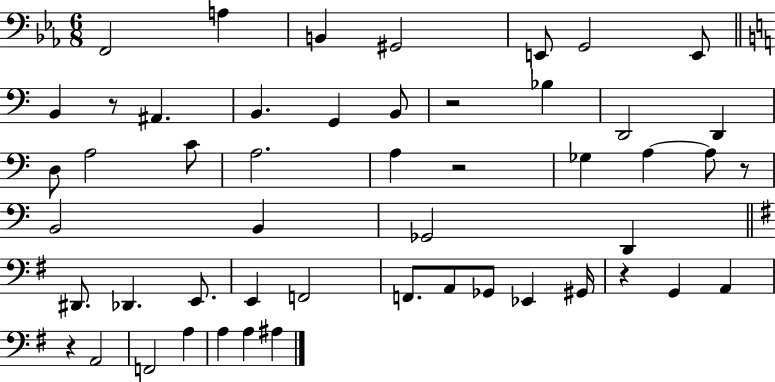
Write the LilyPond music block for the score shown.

{
  \clef bass
  \numericTimeSignature
  \time 6/8
  \key ees \major
  f,2 a4 | b,4 gis,2 | e,8 g,2 e,8 | \bar "||" \break \key c \major b,4 r8 ais,4. | b,4. g,4 b,8 | r2 bes4 | d,2 d,4 | \break d8 a2 c'8 | a2. | a4 r2 | ges4 a4~ a8 r8 | \break b,2 b,4 | ges,2 d,4 | \bar "||" \break \key e \minor dis,8. des,4. e,8. | e,4 f,2 | f,8. a,8 ges,8 ees,4 gis,16 | r4 g,4 a,4 | \break r4 a,2 | f,2 a4 | a4 a4 ais4 | \bar "|."
}